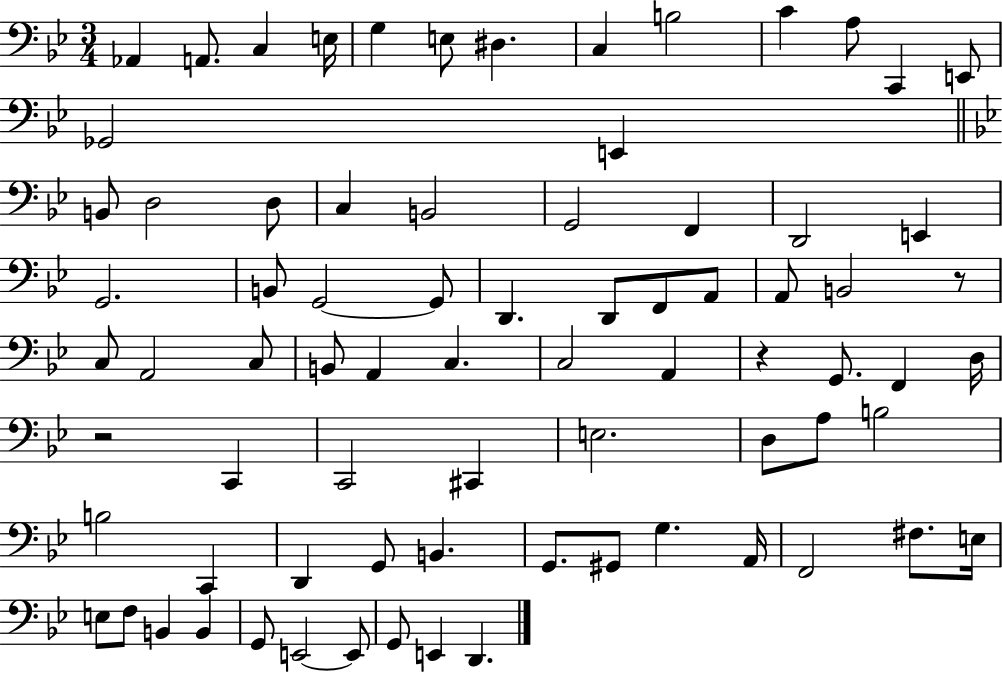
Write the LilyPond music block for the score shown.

{
  \clef bass
  \numericTimeSignature
  \time 3/4
  \key bes \major
  aes,4 a,8. c4 e16 | g4 e8 dis4. | c4 b2 | c'4 a8 c,4 e,8 | \break ges,2 e,4 | \bar "||" \break \key g \minor b,8 d2 d8 | c4 b,2 | g,2 f,4 | d,2 e,4 | \break g,2. | b,8 g,2~ g,8 | d,4. d,8 f,8 a,8 | a,8 b,2 r8 | \break c8 a,2 c8 | b,8 a,4 c4. | c2 a,4 | r4 g,8. f,4 d16 | \break r2 c,4 | c,2 cis,4 | e2. | d8 a8 b2 | \break b2 c,4 | d,4 g,8 b,4. | g,8. gis,8 g4. a,16 | f,2 fis8. e16 | \break e8 f8 b,4 b,4 | g,8 e,2~ e,8 | g,8 e,4 d,4. | \bar "|."
}